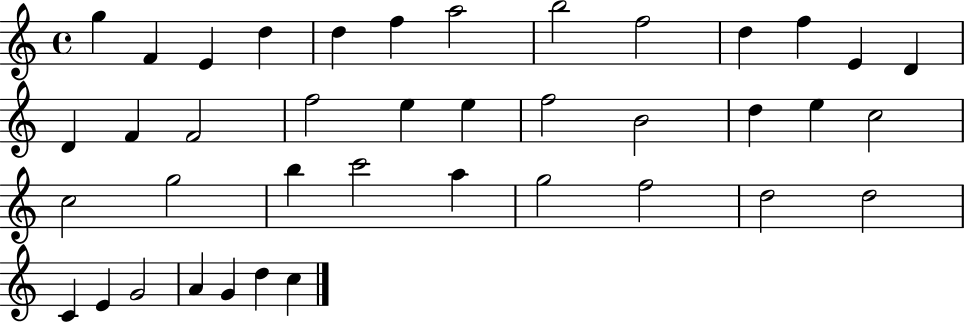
G5/q F4/q E4/q D5/q D5/q F5/q A5/h B5/h F5/h D5/q F5/q E4/q D4/q D4/q F4/q F4/h F5/h E5/q E5/q F5/h B4/h D5/q E5/q C5/h C5/h G5/h B5/q C6/h A5/q G5/h F5/h D5/h D5/h C4/q E4/q G4/h A4/q G4/q D5/q C5/q